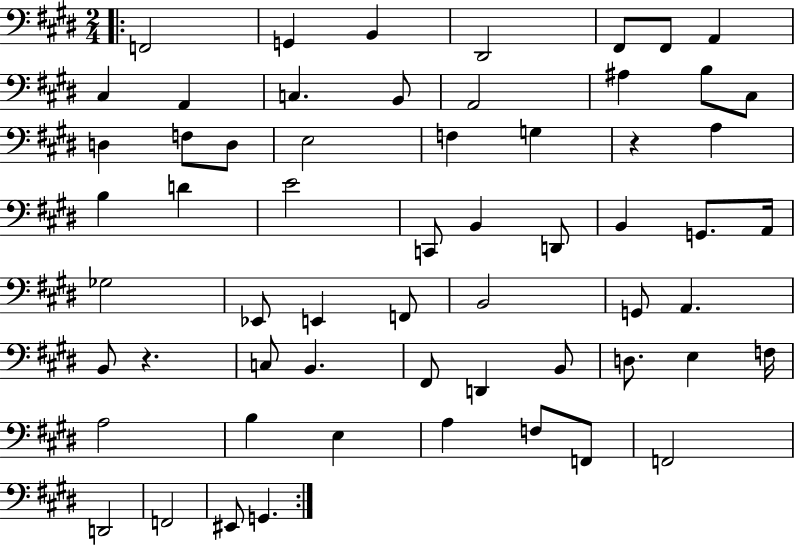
{
  \clef bass
  \numericTimeSignature
  \time 2/4
  \key e \major
  \repeat volta 2 { \bar ".|:" f,2 | g,4 b,4 | dis,2 | fis,8 fis,8 a,4 | \break cis4 a,4 | c4. b,8 | a,2 | ais4 b8 cis8 | \break d4 f8 d8 | e2 | f4 g4 | r4 a4 | \break b4 d'4 | e'2 | c,8 b,4 d,8 | b,4 g,8. a,16 | \break ges2 | ees,8 e,4 f,8 | b,2 | g,8 a,4. | \break b,8 r4. | c8 b,4. | fis,8 d,4 b,8 | d8. e4 f16 | \break a2 | b4 e4 | a4 f8 f,8 | f,2 | \break d,2 | f,2 | eis,8 g,4. | }
}